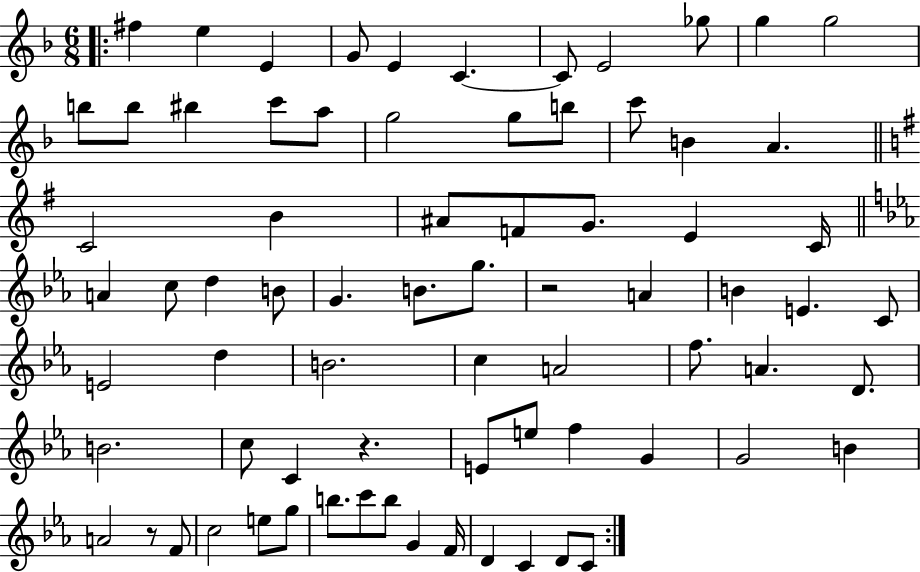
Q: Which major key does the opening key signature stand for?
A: F major